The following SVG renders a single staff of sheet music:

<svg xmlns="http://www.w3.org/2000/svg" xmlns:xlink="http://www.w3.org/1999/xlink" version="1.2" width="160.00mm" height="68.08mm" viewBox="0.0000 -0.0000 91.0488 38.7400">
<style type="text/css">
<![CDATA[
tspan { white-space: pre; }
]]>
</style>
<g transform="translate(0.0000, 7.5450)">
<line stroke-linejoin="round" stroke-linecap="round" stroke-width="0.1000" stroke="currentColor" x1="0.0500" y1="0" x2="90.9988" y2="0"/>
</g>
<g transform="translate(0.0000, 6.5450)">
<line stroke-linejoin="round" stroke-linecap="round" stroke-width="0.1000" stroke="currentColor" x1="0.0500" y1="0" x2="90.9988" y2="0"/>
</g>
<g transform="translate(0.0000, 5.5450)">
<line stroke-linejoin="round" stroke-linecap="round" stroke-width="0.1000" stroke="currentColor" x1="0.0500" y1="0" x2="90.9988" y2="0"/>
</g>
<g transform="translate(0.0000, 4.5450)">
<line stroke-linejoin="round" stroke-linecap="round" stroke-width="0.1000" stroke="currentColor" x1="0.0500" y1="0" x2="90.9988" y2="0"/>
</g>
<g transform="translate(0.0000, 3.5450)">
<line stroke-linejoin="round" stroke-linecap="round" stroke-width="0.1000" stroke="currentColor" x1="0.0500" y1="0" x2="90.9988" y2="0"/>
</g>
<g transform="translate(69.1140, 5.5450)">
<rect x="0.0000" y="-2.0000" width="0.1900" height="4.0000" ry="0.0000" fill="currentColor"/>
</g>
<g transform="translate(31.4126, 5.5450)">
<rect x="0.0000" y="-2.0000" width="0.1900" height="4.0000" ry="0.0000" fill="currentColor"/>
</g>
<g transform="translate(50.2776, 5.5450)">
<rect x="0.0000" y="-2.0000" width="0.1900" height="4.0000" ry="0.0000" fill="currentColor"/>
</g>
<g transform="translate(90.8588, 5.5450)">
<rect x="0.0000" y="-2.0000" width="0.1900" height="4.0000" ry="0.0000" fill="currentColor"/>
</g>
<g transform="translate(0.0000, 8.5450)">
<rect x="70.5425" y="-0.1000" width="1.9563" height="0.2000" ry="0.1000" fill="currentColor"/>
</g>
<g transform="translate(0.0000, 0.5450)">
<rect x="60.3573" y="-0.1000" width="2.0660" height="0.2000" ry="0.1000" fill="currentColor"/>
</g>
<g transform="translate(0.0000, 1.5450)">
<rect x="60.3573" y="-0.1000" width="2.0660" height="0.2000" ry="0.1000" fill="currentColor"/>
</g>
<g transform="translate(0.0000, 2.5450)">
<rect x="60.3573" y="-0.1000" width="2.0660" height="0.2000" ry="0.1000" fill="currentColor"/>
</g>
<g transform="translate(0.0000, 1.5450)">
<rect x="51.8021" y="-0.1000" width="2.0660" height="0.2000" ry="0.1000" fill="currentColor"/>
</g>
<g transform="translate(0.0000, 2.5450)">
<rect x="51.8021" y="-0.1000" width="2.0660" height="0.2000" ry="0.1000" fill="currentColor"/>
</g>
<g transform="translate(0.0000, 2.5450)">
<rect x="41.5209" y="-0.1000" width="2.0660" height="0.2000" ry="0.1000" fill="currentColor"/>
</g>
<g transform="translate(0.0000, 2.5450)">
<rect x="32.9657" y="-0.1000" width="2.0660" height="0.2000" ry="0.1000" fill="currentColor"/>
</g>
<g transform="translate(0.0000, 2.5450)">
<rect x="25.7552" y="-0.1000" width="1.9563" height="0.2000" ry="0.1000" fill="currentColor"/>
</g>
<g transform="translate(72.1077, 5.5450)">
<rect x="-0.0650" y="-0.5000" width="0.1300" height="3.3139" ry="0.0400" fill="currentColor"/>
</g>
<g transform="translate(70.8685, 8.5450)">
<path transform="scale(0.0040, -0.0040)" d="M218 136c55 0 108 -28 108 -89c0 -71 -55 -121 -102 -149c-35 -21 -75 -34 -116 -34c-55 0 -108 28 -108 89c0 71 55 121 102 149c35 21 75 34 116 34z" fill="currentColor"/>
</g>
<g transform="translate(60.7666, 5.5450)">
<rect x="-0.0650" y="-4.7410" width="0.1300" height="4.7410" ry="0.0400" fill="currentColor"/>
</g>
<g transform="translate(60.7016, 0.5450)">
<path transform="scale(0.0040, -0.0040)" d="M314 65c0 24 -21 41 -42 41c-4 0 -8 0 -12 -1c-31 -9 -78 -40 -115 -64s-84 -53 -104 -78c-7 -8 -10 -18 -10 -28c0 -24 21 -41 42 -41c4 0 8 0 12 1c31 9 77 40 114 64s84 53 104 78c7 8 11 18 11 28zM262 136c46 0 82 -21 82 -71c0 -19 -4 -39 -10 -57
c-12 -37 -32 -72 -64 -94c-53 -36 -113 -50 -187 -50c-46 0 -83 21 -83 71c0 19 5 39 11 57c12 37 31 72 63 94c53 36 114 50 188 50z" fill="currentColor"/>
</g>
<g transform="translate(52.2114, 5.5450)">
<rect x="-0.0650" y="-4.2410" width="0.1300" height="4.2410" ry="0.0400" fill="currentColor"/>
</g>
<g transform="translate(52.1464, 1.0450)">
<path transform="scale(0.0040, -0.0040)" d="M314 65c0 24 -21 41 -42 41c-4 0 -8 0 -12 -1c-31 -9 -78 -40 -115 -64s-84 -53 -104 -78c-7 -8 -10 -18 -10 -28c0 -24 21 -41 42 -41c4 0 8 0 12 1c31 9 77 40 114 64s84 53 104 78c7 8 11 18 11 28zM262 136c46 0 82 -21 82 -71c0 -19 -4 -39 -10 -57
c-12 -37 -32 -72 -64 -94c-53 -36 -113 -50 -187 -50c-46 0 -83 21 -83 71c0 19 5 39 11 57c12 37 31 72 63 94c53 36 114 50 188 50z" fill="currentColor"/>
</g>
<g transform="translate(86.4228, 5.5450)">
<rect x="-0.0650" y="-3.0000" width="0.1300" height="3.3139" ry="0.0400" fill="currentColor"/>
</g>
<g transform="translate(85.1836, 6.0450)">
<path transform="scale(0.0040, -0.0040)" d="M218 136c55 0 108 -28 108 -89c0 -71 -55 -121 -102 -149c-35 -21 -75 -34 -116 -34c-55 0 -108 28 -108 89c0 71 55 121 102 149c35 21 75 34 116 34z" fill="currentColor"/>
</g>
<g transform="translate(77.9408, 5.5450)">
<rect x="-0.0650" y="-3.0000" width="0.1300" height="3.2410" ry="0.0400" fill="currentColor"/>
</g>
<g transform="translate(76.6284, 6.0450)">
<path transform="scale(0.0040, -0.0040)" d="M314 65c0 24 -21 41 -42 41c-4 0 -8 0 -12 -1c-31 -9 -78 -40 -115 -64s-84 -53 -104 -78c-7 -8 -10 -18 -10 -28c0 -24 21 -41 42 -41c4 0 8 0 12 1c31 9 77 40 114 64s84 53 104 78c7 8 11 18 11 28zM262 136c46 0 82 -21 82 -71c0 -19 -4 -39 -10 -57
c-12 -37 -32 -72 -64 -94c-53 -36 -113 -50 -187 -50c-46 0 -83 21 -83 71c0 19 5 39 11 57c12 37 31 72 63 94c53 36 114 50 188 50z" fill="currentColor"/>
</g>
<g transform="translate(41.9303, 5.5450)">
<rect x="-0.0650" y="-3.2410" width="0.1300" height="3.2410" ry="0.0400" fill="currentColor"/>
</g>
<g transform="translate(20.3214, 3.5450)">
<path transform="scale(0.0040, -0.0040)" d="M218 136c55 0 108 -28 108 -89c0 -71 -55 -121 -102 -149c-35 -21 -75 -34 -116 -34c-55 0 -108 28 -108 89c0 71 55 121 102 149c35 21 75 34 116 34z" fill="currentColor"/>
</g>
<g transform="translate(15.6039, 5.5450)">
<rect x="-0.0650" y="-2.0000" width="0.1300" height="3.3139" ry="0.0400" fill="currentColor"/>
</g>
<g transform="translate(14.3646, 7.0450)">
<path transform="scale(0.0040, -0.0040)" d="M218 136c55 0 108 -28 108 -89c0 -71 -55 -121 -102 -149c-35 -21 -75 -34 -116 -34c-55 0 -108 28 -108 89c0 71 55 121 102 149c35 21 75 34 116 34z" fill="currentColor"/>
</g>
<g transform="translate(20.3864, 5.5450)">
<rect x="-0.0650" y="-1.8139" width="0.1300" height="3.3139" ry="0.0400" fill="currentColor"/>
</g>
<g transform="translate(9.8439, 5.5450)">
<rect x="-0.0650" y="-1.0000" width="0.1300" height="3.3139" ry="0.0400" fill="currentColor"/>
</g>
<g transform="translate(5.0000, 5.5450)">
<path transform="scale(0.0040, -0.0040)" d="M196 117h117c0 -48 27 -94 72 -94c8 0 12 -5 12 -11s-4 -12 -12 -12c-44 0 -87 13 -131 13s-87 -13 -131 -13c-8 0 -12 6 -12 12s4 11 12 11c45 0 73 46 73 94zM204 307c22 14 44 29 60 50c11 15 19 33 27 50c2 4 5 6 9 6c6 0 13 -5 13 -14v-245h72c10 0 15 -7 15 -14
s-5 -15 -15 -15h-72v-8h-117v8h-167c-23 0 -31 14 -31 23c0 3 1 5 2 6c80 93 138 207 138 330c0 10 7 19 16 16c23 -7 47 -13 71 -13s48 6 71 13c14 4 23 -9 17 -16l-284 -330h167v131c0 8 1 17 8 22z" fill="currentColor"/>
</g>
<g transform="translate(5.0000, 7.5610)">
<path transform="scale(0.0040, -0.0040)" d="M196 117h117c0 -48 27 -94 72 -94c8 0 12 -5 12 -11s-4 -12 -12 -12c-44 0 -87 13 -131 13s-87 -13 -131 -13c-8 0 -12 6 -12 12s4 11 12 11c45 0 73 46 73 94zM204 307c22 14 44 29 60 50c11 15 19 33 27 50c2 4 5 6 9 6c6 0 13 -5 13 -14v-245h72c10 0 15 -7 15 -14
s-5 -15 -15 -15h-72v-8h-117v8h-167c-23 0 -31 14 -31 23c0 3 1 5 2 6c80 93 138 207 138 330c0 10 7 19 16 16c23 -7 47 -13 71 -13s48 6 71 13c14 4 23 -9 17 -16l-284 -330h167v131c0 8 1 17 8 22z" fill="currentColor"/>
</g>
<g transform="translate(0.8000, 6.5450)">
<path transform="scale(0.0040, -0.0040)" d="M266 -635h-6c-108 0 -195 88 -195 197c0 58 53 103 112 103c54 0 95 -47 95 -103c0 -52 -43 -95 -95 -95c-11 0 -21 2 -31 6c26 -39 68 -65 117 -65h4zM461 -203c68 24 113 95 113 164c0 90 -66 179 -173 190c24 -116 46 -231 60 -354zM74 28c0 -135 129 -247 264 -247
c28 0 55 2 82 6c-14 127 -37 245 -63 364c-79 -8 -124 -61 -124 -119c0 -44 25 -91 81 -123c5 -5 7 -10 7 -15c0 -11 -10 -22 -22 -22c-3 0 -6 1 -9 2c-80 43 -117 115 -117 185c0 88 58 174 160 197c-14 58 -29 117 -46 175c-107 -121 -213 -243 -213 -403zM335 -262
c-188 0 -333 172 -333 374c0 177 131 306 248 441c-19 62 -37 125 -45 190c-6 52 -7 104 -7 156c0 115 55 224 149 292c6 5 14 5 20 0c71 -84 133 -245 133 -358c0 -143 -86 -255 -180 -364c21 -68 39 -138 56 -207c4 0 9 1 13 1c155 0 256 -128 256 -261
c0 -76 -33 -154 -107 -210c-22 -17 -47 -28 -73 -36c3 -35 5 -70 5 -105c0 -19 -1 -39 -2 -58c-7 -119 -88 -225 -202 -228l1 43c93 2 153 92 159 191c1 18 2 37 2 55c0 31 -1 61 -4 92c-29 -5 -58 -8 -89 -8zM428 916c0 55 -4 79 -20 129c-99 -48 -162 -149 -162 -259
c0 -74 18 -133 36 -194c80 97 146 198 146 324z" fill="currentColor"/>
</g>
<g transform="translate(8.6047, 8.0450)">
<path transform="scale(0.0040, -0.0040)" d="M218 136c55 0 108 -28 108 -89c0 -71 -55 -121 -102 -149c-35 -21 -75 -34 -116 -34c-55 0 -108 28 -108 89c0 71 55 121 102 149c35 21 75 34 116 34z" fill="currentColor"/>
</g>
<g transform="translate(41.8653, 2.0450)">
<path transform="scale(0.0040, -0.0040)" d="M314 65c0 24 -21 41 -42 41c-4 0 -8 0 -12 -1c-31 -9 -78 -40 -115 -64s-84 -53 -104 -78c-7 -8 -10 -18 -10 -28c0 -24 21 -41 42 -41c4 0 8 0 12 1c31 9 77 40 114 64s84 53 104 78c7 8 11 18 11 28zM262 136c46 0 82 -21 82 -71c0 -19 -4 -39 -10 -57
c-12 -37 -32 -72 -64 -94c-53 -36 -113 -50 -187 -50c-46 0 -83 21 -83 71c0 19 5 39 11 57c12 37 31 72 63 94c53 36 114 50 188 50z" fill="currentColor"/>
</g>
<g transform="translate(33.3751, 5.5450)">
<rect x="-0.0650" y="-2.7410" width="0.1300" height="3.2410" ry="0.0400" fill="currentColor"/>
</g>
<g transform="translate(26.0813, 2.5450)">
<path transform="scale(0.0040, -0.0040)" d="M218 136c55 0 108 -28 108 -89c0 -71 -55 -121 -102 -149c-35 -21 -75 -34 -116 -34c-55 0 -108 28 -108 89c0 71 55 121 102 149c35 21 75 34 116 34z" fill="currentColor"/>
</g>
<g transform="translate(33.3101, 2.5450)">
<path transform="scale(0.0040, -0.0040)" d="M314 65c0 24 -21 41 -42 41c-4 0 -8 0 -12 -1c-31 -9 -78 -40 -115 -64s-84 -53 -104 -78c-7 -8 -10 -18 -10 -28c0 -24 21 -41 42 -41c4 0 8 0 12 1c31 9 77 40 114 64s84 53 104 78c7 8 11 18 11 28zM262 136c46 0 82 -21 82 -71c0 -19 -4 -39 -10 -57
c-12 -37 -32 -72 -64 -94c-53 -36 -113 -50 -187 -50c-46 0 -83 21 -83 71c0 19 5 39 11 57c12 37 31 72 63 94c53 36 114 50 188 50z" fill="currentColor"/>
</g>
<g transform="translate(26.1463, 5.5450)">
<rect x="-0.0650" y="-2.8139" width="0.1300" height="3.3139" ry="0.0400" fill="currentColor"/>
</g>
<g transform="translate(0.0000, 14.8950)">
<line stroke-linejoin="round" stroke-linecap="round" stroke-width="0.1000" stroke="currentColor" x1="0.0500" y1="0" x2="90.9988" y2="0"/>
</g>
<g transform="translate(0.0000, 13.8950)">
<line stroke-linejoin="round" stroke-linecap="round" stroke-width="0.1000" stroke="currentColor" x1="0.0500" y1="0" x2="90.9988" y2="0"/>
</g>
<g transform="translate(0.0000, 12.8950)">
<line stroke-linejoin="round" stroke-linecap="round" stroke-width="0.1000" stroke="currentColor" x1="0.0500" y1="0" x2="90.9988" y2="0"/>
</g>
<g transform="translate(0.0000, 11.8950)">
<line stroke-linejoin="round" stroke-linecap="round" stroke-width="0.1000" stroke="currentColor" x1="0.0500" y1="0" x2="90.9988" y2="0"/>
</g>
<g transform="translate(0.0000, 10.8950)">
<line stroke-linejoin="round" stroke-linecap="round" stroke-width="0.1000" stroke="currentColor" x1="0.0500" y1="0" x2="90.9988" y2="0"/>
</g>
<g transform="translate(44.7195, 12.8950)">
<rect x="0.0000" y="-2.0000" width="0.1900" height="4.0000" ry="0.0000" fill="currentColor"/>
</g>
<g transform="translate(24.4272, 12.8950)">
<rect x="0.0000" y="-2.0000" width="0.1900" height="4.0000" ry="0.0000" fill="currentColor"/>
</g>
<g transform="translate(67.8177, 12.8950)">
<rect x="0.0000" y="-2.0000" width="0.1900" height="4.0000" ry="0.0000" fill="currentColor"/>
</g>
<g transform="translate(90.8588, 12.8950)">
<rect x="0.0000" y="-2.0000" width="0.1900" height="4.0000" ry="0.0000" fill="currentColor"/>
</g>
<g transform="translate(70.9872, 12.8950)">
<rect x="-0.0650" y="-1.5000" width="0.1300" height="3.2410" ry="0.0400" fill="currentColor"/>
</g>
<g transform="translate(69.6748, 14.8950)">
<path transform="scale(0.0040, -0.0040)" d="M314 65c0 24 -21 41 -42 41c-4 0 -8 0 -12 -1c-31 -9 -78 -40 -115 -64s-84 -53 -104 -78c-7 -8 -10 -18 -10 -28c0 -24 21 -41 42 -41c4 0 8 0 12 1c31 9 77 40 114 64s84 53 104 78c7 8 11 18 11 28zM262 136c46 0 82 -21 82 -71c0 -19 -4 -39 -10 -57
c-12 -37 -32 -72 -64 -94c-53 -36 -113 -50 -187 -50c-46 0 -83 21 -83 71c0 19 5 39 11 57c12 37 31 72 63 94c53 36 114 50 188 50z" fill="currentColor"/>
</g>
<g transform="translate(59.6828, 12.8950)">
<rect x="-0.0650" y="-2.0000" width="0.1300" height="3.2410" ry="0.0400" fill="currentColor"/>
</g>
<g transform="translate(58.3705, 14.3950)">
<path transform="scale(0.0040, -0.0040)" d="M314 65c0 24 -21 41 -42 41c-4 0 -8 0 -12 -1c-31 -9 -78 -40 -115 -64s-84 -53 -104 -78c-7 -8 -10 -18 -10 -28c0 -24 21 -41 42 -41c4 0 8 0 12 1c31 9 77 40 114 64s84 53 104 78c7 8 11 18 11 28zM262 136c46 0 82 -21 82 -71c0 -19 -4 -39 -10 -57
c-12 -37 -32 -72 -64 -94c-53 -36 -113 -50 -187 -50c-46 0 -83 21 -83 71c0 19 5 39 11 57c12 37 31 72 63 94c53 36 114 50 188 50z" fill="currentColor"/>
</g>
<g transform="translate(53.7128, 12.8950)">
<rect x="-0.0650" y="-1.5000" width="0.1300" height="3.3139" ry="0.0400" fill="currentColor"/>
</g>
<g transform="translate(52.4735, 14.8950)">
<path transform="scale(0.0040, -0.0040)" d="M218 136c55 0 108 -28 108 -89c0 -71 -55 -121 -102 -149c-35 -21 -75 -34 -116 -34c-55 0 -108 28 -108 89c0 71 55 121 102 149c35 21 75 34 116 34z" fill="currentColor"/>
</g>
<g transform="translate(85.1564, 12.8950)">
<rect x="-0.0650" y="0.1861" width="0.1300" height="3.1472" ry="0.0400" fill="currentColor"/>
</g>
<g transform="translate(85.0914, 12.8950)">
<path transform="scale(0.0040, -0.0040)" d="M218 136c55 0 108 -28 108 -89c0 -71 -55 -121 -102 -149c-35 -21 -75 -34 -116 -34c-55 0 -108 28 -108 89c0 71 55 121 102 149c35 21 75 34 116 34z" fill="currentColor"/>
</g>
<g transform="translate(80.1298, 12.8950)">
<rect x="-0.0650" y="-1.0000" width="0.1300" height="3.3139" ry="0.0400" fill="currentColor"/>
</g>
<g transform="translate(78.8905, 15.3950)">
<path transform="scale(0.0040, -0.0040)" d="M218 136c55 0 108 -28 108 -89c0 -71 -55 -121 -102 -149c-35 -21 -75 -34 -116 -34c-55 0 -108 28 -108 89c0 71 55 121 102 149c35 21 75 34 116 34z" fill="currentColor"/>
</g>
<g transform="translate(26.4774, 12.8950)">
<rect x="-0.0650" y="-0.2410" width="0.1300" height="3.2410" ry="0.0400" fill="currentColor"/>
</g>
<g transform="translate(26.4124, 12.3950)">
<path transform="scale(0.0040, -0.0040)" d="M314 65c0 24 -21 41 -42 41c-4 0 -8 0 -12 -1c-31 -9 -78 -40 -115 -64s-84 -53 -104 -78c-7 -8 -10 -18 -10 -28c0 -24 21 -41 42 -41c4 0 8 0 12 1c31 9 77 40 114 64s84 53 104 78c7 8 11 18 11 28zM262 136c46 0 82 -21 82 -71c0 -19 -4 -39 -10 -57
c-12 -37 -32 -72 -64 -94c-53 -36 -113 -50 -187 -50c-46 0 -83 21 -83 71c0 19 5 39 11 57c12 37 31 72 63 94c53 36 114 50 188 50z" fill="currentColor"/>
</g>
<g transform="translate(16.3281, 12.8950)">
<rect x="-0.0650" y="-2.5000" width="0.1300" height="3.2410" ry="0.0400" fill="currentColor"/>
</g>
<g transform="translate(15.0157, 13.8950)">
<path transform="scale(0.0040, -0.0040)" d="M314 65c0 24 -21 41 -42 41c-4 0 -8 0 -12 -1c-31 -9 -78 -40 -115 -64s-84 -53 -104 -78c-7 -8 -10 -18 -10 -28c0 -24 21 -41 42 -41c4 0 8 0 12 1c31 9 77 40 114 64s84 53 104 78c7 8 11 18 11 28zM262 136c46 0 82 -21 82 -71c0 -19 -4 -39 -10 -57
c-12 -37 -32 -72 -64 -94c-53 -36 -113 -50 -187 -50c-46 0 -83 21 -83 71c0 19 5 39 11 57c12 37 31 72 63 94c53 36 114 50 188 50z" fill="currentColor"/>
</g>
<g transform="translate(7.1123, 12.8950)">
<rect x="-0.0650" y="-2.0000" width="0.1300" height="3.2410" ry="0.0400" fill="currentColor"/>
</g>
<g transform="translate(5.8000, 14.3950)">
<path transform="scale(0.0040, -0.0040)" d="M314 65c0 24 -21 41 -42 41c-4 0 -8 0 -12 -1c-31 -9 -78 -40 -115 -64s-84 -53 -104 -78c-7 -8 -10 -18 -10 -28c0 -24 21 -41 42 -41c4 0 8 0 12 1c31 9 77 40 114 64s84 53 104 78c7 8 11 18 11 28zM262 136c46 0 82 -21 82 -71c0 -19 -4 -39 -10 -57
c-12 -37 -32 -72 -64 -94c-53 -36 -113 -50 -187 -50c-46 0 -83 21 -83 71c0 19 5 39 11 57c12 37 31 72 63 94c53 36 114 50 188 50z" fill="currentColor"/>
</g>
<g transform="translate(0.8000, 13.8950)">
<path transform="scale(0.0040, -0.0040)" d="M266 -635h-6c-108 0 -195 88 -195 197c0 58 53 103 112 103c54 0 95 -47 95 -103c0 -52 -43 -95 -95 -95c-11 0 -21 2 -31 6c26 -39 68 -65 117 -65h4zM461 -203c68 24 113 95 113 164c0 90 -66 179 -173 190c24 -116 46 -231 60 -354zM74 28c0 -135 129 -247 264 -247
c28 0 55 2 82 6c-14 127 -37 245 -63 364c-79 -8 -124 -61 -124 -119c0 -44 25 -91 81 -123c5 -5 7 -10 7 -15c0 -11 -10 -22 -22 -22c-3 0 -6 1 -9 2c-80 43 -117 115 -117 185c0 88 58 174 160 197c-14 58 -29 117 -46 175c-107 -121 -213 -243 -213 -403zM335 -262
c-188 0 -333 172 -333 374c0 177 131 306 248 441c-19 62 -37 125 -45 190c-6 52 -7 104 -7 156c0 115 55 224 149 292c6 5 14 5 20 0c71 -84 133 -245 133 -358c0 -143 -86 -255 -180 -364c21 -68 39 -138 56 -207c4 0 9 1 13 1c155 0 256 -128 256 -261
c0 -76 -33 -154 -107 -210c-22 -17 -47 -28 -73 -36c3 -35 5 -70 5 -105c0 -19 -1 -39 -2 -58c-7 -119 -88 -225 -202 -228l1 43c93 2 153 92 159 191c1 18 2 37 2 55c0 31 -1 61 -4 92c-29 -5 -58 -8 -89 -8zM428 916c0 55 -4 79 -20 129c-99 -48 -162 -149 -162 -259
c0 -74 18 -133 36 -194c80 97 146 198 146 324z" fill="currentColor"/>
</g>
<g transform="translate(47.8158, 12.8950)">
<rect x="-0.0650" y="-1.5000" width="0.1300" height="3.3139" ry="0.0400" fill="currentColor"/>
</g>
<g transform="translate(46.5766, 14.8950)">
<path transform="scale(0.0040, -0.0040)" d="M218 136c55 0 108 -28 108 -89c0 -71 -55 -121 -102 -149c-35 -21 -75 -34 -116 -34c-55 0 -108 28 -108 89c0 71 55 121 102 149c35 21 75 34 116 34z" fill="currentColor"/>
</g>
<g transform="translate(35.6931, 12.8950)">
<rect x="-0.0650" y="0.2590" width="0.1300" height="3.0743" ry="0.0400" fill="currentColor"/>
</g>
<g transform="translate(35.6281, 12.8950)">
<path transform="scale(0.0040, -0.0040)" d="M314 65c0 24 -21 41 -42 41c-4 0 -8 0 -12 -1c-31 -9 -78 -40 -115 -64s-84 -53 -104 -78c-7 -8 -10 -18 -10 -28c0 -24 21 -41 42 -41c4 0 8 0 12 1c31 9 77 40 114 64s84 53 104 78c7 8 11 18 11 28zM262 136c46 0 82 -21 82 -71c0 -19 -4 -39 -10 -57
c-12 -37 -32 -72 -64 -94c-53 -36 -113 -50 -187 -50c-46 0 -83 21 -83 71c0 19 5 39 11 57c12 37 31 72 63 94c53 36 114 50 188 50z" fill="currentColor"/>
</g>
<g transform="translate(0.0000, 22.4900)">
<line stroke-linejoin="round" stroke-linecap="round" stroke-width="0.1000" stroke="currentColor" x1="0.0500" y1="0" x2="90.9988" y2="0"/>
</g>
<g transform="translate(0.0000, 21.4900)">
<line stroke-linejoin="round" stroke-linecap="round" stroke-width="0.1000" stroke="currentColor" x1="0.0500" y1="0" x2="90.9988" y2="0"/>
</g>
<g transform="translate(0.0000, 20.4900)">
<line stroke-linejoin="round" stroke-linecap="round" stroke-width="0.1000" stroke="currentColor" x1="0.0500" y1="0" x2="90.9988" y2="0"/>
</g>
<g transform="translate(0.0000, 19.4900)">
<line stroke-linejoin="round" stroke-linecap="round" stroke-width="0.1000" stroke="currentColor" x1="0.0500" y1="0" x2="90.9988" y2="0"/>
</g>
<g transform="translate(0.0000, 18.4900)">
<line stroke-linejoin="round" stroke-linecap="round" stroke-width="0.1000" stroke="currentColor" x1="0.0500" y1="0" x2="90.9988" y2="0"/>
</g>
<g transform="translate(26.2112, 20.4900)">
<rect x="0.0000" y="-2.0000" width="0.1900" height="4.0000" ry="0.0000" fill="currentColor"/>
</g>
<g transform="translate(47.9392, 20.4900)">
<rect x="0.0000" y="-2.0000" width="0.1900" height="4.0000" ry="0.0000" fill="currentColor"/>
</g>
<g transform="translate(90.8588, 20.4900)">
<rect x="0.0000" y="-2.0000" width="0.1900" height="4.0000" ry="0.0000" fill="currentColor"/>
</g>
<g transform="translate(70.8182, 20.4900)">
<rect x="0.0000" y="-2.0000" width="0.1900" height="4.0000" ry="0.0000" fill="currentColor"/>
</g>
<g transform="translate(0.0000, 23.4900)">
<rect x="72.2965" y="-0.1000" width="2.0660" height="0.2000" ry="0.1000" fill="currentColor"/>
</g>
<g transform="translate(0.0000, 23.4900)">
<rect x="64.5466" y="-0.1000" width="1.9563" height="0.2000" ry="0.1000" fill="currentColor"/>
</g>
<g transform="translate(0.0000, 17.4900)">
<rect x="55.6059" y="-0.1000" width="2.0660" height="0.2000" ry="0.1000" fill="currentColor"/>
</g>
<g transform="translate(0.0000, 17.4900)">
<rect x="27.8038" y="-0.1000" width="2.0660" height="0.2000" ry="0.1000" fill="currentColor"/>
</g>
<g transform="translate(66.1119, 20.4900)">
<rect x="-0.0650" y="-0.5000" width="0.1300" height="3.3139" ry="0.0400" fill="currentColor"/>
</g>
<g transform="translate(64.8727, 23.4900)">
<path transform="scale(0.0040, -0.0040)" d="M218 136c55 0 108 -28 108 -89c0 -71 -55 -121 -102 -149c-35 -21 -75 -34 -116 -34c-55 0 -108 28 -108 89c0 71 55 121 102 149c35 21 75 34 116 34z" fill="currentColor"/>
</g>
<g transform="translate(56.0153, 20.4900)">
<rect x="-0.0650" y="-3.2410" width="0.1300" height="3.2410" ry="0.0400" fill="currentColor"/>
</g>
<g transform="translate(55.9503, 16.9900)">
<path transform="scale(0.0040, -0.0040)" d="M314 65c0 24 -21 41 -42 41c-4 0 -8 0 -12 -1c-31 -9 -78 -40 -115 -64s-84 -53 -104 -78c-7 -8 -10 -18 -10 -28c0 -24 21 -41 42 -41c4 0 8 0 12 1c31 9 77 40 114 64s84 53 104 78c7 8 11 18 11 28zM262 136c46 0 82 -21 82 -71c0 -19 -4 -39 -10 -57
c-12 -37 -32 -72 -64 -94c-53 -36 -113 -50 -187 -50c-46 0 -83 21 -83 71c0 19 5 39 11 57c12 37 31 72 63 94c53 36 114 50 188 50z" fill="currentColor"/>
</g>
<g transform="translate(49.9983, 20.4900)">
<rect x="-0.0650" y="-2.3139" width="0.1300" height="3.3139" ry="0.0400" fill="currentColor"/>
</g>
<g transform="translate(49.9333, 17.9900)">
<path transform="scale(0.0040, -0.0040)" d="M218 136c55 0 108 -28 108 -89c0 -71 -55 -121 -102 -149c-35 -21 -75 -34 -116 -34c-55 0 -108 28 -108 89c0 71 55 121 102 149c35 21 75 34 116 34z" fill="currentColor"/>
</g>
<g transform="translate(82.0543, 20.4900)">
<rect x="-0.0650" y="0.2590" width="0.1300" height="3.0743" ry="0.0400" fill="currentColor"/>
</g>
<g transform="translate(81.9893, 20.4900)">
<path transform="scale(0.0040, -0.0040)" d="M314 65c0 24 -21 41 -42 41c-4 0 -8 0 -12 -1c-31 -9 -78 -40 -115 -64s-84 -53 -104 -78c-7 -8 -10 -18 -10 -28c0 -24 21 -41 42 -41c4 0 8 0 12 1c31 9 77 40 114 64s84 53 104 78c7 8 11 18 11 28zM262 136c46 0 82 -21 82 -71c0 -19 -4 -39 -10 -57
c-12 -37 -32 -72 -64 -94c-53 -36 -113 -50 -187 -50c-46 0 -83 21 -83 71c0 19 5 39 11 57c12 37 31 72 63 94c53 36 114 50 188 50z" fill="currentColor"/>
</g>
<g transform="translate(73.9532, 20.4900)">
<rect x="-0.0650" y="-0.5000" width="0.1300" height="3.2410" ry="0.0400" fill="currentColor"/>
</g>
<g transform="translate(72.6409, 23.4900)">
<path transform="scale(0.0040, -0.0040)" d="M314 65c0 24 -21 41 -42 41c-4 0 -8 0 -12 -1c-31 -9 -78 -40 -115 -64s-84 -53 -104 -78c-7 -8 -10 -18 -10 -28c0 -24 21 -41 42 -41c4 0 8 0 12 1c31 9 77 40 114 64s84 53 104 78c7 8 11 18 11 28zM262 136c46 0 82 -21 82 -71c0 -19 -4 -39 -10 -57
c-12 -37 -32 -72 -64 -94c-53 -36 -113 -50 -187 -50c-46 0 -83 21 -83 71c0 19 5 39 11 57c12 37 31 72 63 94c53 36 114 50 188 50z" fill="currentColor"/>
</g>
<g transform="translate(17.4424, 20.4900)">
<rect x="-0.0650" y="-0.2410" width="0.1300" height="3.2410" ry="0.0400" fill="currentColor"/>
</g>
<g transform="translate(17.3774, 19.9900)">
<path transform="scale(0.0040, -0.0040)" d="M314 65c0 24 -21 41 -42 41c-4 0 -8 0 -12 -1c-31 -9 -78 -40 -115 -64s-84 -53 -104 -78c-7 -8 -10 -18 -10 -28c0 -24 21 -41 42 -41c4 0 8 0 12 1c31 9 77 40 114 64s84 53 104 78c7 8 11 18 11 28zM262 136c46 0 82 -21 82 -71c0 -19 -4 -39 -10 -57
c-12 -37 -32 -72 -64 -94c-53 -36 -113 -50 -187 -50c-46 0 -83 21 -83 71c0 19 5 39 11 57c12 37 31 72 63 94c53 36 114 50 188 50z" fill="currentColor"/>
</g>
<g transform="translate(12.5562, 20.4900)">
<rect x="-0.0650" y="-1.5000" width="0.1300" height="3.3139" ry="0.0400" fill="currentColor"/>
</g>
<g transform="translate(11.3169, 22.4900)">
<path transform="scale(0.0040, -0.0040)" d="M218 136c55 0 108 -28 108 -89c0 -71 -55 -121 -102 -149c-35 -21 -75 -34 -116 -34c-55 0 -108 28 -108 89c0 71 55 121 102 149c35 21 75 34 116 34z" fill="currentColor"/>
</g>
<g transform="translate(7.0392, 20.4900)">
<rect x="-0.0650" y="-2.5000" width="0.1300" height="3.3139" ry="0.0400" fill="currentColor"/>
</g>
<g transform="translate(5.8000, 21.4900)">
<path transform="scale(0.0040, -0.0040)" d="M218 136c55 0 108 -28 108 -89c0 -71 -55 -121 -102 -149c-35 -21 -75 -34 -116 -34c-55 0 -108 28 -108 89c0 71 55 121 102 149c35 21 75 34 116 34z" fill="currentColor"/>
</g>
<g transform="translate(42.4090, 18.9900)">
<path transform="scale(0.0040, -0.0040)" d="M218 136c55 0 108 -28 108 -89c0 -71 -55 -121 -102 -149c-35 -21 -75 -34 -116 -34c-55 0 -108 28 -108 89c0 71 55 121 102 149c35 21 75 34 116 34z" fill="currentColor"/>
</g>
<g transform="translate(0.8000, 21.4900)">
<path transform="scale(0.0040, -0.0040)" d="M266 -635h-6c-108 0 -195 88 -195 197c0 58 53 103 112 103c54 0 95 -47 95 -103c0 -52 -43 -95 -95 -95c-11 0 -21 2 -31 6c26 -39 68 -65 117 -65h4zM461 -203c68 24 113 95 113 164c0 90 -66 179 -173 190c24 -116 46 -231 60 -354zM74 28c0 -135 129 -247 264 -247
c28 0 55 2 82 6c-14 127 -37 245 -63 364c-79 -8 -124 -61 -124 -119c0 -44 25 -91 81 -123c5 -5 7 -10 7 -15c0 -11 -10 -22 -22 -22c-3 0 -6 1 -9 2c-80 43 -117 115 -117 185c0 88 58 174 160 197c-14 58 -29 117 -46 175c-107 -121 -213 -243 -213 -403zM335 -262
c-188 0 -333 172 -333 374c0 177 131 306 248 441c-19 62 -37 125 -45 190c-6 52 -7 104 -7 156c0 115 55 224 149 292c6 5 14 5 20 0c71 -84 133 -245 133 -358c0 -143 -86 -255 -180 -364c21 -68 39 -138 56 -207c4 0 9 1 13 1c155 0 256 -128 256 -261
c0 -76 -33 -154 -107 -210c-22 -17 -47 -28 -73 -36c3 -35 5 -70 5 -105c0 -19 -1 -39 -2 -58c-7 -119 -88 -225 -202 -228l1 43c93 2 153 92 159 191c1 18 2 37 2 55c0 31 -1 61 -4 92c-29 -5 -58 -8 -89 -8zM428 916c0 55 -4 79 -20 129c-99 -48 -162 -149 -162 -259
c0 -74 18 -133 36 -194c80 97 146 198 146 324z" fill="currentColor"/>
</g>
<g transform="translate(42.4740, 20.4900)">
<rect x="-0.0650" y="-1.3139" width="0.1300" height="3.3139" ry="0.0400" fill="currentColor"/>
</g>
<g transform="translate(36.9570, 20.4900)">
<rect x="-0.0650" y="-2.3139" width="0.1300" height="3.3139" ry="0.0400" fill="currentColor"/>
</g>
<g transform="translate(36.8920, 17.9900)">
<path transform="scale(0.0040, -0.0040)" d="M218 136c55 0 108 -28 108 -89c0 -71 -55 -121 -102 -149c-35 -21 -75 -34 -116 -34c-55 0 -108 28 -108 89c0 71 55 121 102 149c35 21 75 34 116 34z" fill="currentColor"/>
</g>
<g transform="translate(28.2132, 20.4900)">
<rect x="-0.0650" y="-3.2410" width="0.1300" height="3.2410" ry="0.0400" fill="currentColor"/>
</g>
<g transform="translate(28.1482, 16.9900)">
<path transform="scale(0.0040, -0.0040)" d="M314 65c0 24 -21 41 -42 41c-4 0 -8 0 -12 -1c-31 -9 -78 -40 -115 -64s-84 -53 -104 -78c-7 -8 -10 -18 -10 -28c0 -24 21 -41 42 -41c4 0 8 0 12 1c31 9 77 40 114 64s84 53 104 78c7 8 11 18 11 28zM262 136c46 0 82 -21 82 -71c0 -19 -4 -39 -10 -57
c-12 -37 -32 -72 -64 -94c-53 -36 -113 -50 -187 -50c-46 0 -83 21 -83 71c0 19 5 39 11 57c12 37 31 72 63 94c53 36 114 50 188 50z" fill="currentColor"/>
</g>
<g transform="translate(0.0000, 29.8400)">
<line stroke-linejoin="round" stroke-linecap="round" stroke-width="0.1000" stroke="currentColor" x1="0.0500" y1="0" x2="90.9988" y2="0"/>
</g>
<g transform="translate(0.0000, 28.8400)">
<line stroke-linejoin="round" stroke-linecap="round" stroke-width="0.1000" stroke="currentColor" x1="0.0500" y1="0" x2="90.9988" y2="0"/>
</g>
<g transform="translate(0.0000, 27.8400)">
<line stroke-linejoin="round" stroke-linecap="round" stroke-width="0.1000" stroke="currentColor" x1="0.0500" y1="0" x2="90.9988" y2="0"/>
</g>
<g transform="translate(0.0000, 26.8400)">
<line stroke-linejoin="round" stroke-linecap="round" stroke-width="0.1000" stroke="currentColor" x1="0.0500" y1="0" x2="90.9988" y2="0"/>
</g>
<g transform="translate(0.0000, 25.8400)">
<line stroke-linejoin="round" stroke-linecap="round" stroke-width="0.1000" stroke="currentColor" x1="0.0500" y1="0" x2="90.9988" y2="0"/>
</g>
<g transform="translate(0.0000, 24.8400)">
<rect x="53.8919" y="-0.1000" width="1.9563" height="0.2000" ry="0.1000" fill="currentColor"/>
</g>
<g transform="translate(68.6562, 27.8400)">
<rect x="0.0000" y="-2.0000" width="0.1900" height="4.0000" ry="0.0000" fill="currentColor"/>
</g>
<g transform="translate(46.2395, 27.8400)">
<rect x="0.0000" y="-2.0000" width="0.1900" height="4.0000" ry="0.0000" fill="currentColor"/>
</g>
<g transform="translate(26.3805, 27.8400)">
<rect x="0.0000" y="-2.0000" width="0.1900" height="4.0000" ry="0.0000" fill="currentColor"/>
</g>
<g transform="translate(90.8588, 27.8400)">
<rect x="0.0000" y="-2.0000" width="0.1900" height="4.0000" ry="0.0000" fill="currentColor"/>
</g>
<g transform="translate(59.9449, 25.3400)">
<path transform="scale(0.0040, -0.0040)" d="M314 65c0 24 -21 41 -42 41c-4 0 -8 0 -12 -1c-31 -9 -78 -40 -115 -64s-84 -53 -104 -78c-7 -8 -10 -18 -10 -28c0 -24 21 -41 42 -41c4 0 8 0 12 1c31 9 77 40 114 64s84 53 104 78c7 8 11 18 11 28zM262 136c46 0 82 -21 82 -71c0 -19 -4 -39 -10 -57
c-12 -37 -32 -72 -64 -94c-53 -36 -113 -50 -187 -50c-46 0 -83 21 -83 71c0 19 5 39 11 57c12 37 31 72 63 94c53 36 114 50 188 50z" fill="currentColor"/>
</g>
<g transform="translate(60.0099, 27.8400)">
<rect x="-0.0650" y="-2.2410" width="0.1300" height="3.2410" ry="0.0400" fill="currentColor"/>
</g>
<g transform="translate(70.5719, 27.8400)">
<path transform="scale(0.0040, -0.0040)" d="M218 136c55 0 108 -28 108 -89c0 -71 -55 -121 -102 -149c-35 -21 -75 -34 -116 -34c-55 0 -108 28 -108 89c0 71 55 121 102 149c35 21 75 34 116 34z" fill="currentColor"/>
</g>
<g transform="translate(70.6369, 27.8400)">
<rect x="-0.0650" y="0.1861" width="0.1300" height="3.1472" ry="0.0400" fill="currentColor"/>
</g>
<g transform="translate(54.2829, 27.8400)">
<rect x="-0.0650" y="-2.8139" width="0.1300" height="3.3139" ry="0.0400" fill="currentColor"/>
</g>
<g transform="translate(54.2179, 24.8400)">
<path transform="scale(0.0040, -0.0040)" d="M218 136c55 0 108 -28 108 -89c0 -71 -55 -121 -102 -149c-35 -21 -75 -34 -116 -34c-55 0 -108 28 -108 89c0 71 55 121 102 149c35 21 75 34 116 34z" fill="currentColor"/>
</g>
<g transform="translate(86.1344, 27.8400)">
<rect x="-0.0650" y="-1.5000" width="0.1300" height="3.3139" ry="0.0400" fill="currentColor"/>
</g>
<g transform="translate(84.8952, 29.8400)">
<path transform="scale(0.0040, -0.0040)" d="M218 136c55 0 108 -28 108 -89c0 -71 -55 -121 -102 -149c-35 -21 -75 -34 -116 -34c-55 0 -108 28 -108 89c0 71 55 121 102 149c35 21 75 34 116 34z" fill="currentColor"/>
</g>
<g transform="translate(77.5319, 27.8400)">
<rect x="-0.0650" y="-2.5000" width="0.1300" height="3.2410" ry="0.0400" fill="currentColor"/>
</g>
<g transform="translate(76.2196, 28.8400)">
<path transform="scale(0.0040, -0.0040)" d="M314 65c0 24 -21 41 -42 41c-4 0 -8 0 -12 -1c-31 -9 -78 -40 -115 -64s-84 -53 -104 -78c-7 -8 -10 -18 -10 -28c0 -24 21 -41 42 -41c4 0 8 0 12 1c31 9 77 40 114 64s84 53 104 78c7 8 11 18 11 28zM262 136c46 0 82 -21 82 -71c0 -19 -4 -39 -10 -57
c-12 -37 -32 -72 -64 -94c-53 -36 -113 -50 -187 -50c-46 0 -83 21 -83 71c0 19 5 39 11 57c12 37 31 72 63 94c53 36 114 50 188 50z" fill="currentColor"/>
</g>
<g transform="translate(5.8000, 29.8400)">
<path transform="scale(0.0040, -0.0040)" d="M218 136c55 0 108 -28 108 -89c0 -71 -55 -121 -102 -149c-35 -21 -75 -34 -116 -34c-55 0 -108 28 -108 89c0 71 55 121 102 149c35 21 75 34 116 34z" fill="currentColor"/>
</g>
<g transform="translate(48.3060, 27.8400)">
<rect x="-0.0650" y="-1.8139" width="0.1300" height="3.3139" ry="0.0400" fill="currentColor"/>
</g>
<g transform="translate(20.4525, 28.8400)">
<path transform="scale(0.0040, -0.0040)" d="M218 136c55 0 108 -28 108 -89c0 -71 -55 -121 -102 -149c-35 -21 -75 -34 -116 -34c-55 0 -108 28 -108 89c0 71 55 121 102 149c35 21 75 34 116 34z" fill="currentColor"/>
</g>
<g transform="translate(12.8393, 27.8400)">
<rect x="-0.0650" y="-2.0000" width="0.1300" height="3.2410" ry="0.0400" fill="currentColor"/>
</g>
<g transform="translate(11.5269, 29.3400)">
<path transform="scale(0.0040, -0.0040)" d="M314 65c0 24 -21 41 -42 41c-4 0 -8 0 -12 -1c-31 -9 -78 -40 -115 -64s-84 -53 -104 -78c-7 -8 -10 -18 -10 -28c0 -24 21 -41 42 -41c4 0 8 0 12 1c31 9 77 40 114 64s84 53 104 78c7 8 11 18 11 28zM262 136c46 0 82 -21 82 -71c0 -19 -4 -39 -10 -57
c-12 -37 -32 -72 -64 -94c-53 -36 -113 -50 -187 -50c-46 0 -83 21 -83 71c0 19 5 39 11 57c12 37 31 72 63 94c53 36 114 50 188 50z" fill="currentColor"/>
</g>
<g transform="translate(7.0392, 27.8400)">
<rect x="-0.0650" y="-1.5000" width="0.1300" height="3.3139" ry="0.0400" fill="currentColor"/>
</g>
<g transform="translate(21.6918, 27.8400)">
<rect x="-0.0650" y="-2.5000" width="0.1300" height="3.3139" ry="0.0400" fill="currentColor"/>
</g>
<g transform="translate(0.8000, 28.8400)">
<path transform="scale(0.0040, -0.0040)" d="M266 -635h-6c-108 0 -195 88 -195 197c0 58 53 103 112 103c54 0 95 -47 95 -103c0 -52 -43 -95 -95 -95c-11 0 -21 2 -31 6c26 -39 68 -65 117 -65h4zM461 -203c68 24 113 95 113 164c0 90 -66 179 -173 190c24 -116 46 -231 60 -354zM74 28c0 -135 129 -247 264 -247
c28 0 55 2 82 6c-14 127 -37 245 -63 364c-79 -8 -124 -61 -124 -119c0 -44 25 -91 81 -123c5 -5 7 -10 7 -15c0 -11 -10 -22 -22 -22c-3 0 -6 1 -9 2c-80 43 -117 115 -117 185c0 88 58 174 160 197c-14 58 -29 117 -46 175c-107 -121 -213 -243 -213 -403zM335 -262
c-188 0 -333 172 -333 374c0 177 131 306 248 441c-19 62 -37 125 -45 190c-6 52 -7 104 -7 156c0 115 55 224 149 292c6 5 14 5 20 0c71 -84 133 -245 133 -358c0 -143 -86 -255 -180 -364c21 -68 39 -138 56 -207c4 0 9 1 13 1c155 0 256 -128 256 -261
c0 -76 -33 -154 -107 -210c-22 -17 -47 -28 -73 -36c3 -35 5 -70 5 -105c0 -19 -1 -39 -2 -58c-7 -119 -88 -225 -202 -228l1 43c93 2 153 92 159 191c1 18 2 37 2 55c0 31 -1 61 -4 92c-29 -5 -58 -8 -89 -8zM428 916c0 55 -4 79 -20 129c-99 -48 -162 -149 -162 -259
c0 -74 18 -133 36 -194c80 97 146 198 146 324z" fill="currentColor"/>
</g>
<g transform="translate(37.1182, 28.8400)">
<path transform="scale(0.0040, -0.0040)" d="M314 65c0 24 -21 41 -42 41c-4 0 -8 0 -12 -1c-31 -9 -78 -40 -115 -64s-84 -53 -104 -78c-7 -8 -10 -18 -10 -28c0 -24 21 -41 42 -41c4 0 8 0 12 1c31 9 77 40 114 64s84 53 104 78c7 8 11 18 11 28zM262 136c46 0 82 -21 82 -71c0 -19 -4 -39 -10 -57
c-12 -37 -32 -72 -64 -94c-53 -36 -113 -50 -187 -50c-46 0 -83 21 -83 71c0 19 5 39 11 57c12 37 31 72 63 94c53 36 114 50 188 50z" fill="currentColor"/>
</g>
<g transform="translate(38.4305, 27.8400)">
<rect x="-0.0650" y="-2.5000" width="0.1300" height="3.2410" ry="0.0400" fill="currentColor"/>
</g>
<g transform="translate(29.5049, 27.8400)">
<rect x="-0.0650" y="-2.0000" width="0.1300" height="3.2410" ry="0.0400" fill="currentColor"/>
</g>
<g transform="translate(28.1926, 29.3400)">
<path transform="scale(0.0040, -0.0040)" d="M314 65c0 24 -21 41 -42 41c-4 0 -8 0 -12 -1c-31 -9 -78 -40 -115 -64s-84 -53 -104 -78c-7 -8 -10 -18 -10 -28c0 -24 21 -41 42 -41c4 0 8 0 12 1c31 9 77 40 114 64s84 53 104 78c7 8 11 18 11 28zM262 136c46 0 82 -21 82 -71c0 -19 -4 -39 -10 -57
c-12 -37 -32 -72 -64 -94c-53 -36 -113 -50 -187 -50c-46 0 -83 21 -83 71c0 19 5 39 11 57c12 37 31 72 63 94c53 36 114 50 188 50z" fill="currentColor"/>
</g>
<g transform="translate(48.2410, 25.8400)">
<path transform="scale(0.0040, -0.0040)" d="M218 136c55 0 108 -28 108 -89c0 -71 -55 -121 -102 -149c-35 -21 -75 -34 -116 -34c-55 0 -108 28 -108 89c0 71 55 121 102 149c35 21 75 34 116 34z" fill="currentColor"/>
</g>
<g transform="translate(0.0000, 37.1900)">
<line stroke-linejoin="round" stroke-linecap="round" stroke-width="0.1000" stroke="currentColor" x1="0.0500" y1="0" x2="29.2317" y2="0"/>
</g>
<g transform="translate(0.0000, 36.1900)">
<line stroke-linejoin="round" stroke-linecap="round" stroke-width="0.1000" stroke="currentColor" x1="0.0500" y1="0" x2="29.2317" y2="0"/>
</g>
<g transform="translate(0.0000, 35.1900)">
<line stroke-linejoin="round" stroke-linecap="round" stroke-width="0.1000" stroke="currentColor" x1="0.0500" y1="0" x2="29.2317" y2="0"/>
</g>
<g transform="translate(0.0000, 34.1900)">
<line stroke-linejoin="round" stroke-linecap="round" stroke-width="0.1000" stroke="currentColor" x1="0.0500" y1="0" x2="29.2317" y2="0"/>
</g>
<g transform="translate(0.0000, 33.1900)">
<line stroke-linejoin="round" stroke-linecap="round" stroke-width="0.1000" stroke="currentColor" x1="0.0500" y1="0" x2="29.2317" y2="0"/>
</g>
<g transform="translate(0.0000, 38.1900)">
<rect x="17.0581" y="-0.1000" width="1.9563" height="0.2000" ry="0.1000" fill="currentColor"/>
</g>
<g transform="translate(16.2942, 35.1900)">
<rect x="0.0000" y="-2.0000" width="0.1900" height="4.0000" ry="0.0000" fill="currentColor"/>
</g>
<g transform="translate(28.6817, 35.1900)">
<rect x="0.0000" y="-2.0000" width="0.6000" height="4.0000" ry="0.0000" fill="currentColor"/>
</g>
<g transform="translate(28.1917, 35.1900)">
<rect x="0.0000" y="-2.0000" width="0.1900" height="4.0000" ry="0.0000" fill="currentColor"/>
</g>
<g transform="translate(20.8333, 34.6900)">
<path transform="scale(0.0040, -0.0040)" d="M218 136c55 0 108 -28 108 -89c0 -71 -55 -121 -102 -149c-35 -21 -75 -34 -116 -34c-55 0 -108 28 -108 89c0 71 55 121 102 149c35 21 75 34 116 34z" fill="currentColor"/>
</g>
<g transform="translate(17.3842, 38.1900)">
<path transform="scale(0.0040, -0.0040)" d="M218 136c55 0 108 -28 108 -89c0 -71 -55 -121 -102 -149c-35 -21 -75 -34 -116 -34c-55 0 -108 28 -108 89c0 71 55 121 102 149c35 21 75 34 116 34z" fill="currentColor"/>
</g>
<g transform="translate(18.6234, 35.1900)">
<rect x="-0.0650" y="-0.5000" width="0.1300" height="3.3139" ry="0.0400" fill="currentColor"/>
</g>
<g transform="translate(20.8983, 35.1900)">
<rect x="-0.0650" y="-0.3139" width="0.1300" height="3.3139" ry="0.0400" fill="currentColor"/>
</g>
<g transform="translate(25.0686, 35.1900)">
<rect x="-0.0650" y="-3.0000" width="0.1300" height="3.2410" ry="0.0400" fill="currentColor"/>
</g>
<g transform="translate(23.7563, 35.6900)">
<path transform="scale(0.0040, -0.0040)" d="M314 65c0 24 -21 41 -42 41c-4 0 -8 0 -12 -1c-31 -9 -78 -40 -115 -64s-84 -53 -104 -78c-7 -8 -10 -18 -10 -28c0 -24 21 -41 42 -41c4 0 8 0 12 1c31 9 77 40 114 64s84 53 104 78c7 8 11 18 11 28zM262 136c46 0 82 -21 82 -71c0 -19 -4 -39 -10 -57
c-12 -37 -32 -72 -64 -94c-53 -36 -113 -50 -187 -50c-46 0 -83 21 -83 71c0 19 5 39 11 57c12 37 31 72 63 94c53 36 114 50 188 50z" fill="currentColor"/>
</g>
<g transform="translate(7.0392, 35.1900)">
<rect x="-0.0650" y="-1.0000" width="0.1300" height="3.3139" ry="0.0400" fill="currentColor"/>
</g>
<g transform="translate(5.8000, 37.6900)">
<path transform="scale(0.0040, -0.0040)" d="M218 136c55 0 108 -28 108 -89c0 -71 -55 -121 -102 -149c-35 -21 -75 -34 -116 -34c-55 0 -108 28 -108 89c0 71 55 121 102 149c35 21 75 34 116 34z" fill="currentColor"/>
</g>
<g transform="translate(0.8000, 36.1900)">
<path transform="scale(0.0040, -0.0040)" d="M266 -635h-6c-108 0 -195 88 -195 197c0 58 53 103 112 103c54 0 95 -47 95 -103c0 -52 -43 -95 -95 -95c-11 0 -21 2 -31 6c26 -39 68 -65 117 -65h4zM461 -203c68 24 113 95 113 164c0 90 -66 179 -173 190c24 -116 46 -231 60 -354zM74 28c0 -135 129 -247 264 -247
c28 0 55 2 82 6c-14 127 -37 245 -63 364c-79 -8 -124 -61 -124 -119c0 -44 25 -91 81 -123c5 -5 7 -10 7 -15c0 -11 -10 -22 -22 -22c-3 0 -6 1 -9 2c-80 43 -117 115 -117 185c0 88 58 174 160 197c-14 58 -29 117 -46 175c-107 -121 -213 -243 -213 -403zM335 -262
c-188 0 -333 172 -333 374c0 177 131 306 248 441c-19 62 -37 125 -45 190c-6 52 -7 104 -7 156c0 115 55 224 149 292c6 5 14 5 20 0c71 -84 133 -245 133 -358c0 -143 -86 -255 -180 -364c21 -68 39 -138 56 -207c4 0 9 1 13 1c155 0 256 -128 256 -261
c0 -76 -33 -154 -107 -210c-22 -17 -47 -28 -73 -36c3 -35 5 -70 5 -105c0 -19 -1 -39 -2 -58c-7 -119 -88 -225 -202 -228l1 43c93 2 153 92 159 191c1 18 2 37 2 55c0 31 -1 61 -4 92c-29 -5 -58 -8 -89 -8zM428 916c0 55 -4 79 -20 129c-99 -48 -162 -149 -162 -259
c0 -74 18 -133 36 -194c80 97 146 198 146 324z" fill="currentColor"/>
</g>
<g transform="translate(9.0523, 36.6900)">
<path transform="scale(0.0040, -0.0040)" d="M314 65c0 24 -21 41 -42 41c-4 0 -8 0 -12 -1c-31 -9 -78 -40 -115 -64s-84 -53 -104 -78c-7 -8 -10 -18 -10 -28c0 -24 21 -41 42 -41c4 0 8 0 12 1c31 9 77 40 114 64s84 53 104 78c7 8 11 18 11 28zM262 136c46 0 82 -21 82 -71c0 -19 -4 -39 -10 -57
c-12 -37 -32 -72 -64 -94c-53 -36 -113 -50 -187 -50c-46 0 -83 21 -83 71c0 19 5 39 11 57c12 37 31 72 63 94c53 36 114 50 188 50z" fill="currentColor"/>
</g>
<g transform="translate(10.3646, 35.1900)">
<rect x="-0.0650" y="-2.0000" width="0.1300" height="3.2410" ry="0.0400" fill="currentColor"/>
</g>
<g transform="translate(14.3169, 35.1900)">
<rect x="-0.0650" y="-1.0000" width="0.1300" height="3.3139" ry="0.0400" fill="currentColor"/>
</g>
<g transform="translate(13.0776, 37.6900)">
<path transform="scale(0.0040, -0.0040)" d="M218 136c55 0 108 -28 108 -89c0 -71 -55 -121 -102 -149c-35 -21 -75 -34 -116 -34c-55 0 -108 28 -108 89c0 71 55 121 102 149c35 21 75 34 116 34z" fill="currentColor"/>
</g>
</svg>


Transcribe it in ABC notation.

X:1
T:
M:4/4
L:1/8
K:C
D2 F2 f2 a2 | a4 b4 | d'4 e'4 | C2 A4 A2 |
F4 G4 | c4 B4 | E2 E2 F4 | E4 D2 B2 |
G2 E2 c4 | b4 g2 e2 | g2 b4 C2 | C4 B4 |
E2 F4 G2 | F4 G4 | f2 a2 g4 | B2 G4 E2 |
D2 F4 D2 | C2 c2 A4 |]